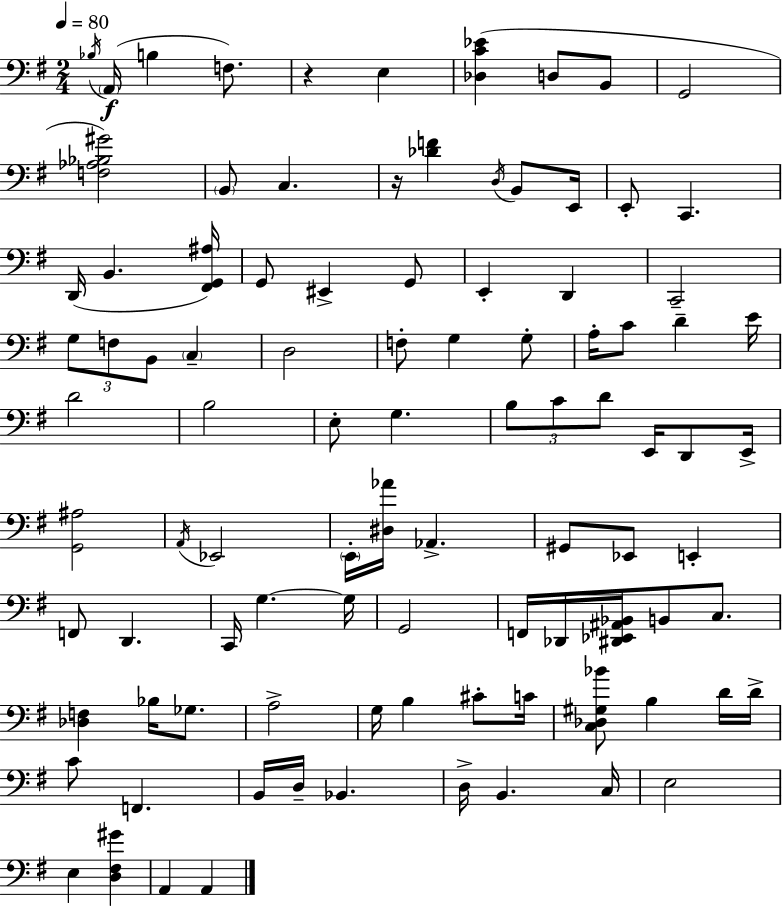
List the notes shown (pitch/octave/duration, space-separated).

{Bb3/s} A2/s B3/q F3/e. R/q E3/q [Db3,C4,Eb4]/q D3/e B2/e G2/h [F3,Ab3,Bb3,G#4]/h B2/e C3/q. R/s [Db4,F4]/q {D3/s} B2/e E2/s E2/e C2/q. D2/s B2/q. [F#2,G2,A#3]/s G2/e E#2/q G2/e E2/q D2/q C2/h 3(G3/e F3/e B2/e) C3/q D3/h F3/e G3/q G3/e A3/s C4/e D4/q E4/s D4/h B3/h E3/e G3/q. 3(B3/e C4/e D4/e) E2/s D2/e E2/s [G2,A#3]/h {A2/s} Eb2/h E2/s [D#3,Ab4]/s Ab2/q. G#2/e Eb2/e E2/q F2/e D2/q. C2/s G3/q. G3/s G2/h F2/s Db2/s [D#2,Eb2,A#2,Bb2]/s B2/e C3/e. [Db3,F3]/q Bb3/s Gb3/e. A3/h G3/s B3/q C#4/e C4/s [C3,Db3,G#3,Bb4]/e B3/q D4/s D4/s C4/e F2/q. B2/s D3/s Bb2/q. D3/s B2/q. C3/s E3/h E3/q [D3,F#3,G#4]/q A2/q A2/q